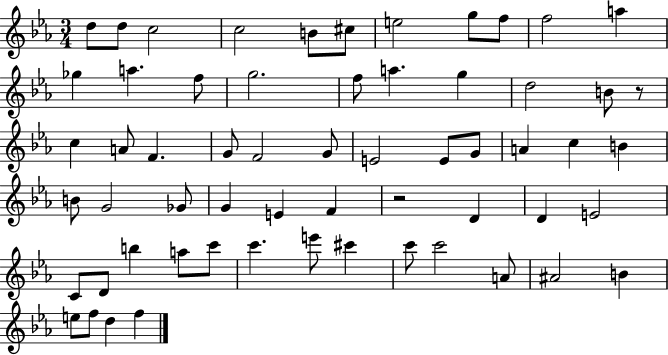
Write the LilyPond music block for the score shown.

{
  \clef treble
  \numericTimeSignature
  \time 3/4
  \key ees \major
  d''8 d''8 c''2 | c''2 b'8 cis''8 | e''2 g''8 f''8 | f''2 a''4 | \break ges''4 a''4. f''8 | g''2. | f''8 a''4. g''4 | d''2 b'8 r8 | \break c''4 a'8 f'4. | g'8 f'2 g'8 | e'2 e'8 g'8 | a'4 c''4 b'4 | \break b'8 g'2 ges'8 | g'4 e'4 f'4 | r2 d'4 | d'4 e'2 | \break c'8 d'8 b''4 a''8 c'''8 | c'''4. e'''8 cis'''4 | c'''8 c'''2 a'8 | ais'2 b'4 | \break e''8 f''8 d''4 f''4 | \bar "|."
}